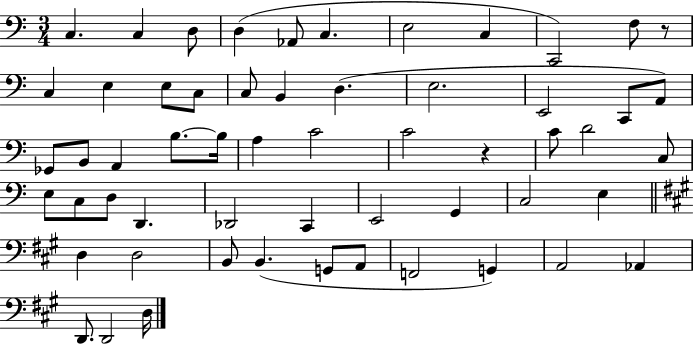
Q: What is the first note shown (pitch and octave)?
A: C3